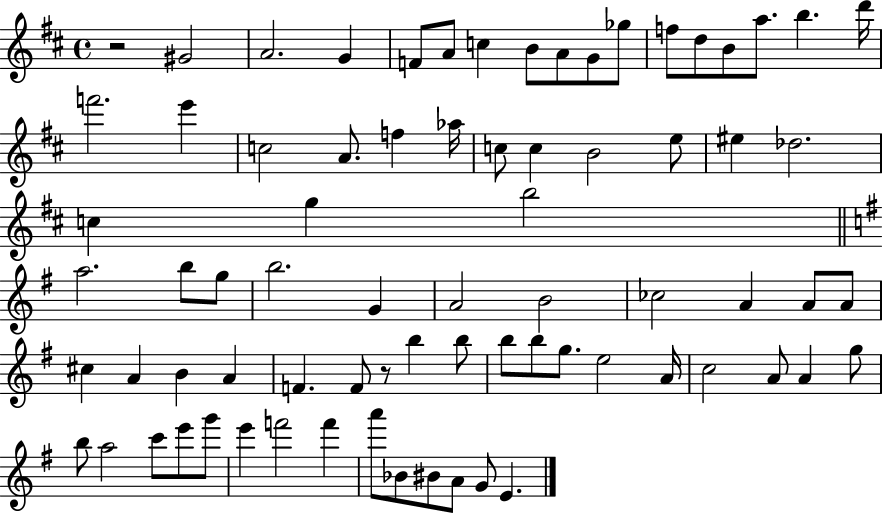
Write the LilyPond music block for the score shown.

{
  \clef treble
  \time 4/4
  \defaultTimeSignature
  \key d \major
  r2 gis'2 | a'2. g'4 | f'8 a'8 c''4 b'8 a'8 g'8 ges''8 | f''8 d''8 b'8 a''8. b''4. d'''16 | \break f'''2. e'''4 | c''2 a'8. f''4 aes''16 | c''8 c''4 b'2 e''8 | eis''4 des''2. | \break c''4 g''4 b''2 | \bar "||" \break \key g \major a''2. b''8 g''8 | b''2. g'4 | a'2 b'2 | ces''2 a'4 a'8 a'8 | \break cis''4 a'4 b'4 a'4 | f'4. f'8 r8 b''4 b''8 | b''8 b''8 g''8. e''2 a'16 | c''2 a'8 a'4 g''8 | \break b''8 a''2 c'''8 e'''8 g'''8 | e'''4 f'''2 f'''4 | a'''8 bes'8 bis'8 a'8 g'8 e'4. | \bar "|."
}